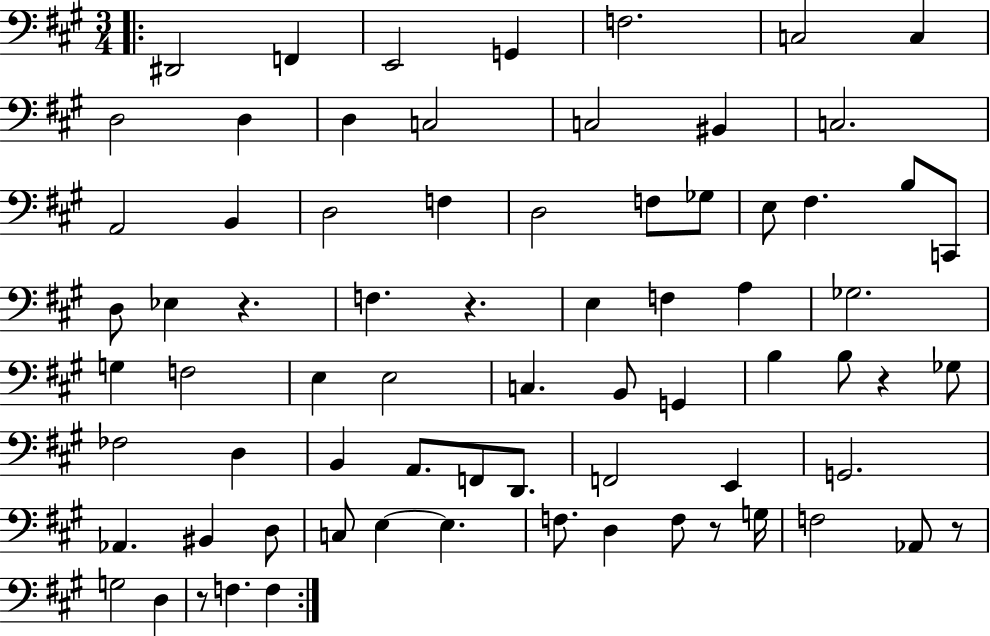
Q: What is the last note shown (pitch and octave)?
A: F3